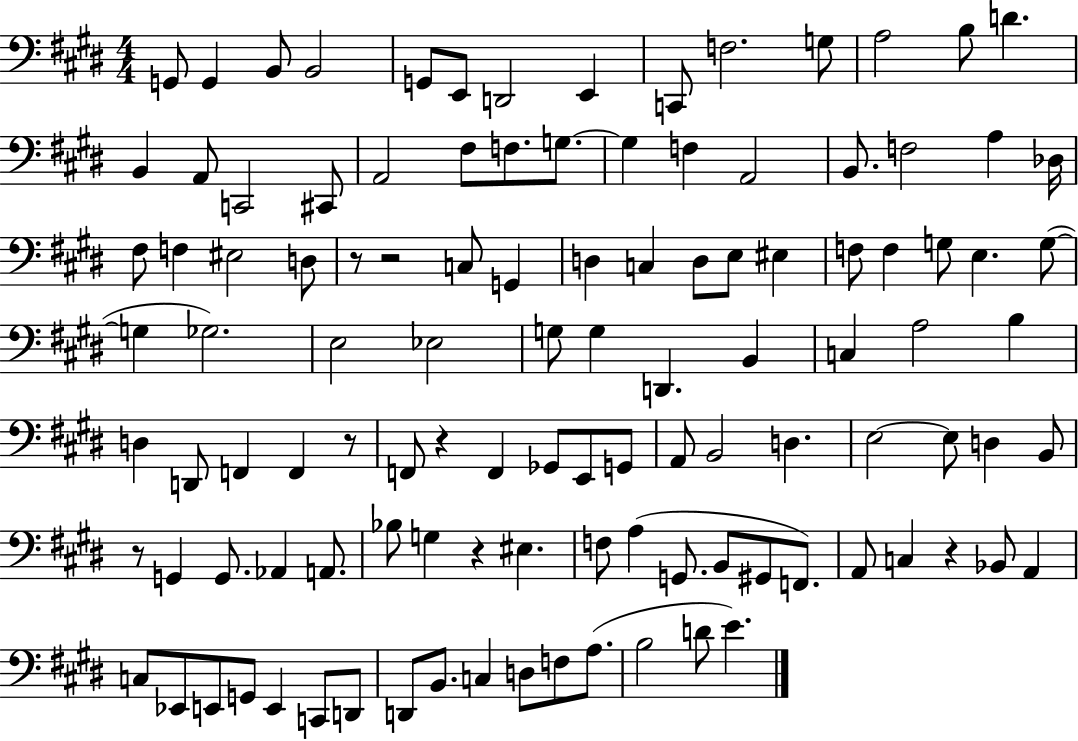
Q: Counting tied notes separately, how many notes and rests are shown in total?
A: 112